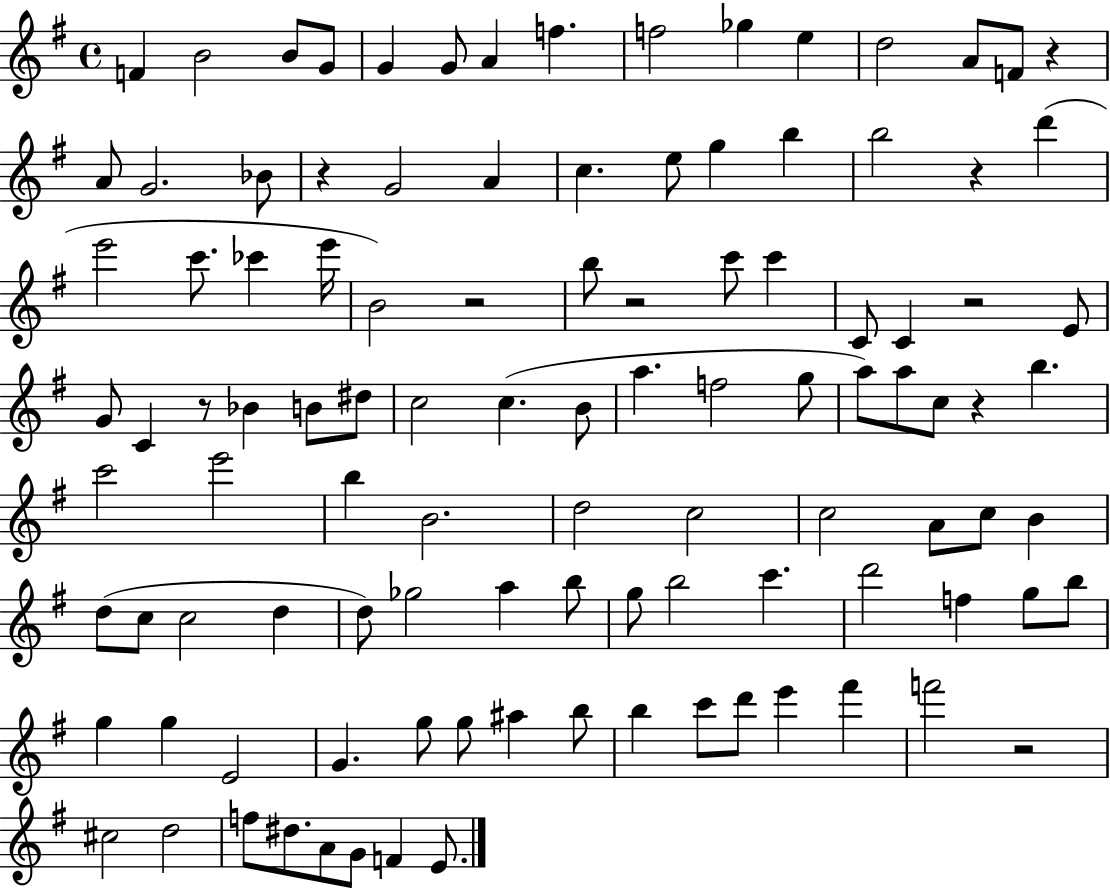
F4/q B4/h B4/e G4/e G4/q G4/e A4/q F5/q. F5/h Gb5/q E5/q D5/h A4/e F4/e R/q A4/e G4/h. Bb4/e R/q G4/h A4/q C5/q. E5/e G5/q B5/q B5/h R/q D6/q E6/h C6/e. Cb6/q E6/s B4/h R/h B5/e R/h C6/e C6/q C4/e C4/q R/h E4/e G4/e C4/q R/e Bb4/q B4/e D#5/e C5/h C5/q. B4/e A5/q. F5/h G5/e A5/e A5/e C5/e R/q B5/q. C6/h E6/h B5/q B4/h. D5/h C5/h C5/h A4/e C5/e B4/q D5/e C5/e C5/h D5/q D5/e Gb5/h A5/q B5/e G5/e B5/h C6/q. D6/h F5/q G5/e B5/e G5/q G5/q E4/h G4/q. G5/e G5/e A#5/q B5/e B5/q C6/e D6/e E6/q F#6/q F6/h R/h C#5/h D5/h F5/e D#5/e. A4/e G4/e F4/q E4/e.